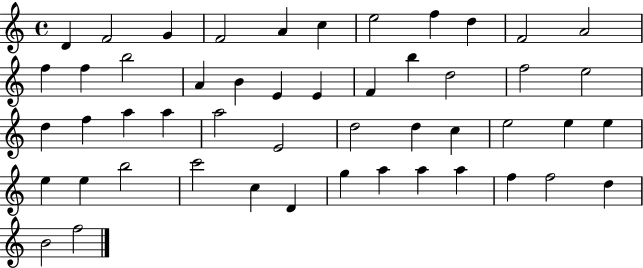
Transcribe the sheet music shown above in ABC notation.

X:1
T:
M:C
L:1/8
K:C
D2 F4 G2 | F4 A2 c2 | e4 f2 d2 | F4 A4 |
f2 f2 b4 | A2 B2 E2 E2 | F2 b2 d4 | f4 e4 |
d2 f2 a2 a2 | a4 E4 | d4 d2 c2 | e4 e2 e2 |
e2 e2 b4 | c'4 c2 D2 | g2 a2 a2 a2 | f2 f4 d2 |
B4 f4 |]